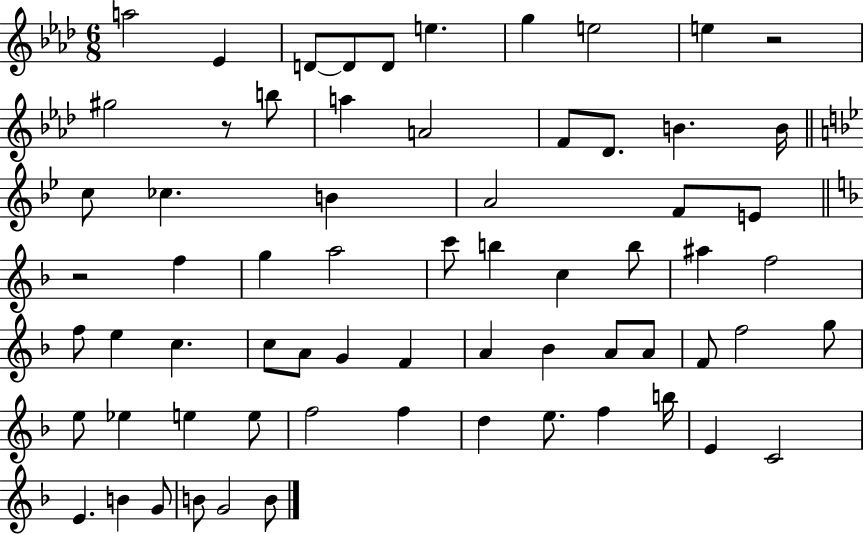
{
  \clef treble
  \numericTimeSignature
  \time 6/8
  \key aes \major
  a''2 ees'4 | d'8~ d'8 d'8 e''4. | g''4 e''2 | e''4 r2 | \break gis''2 r8 b''8 | a''4 a'2 | f'8 des'8. b'4. b'16 | \bar "||" \break \key g \minor c''8 ces''4. b'4 | a'2 f'8 e'8 | \bar "||" \break \key d \minor r2 f''4 | g''4 a''2 | c'''8 b''4 c''4 b''8 | ais''4 f''2 | \break f''8 e''4 c''4. | c''8 a'8 g'4 f'4 | a'4 bes'4 a'8 a'8 | f'8 f''2 g''8 | \break e''8 ees''4 e''4 e''8 | f''2 f''4 | d''4 e''8. f''4 b''16 | e'4 c'2 | \break e'4. b'4 g'8 | b'8 g'2 b'8 | \bar "|."
}